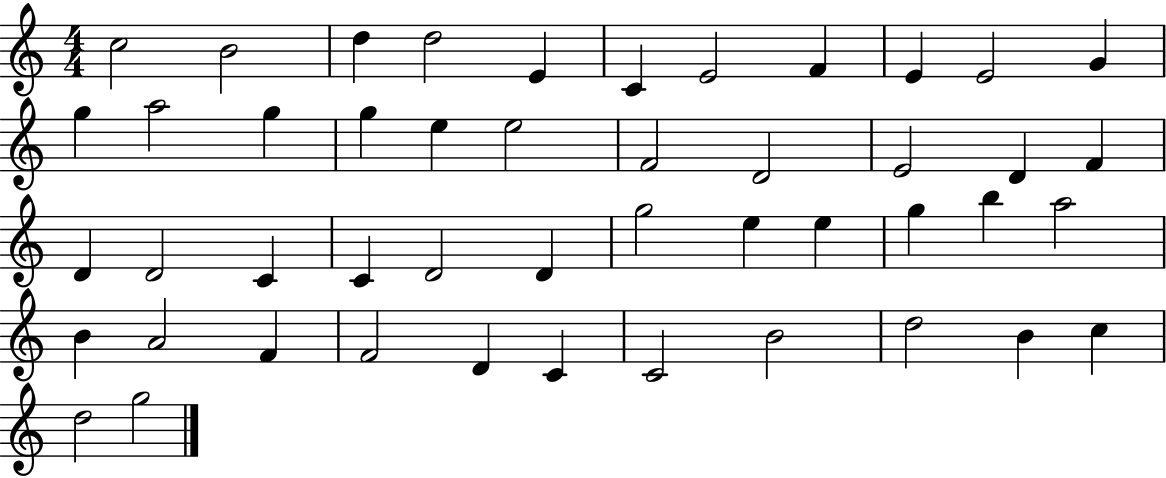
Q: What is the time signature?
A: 4/4